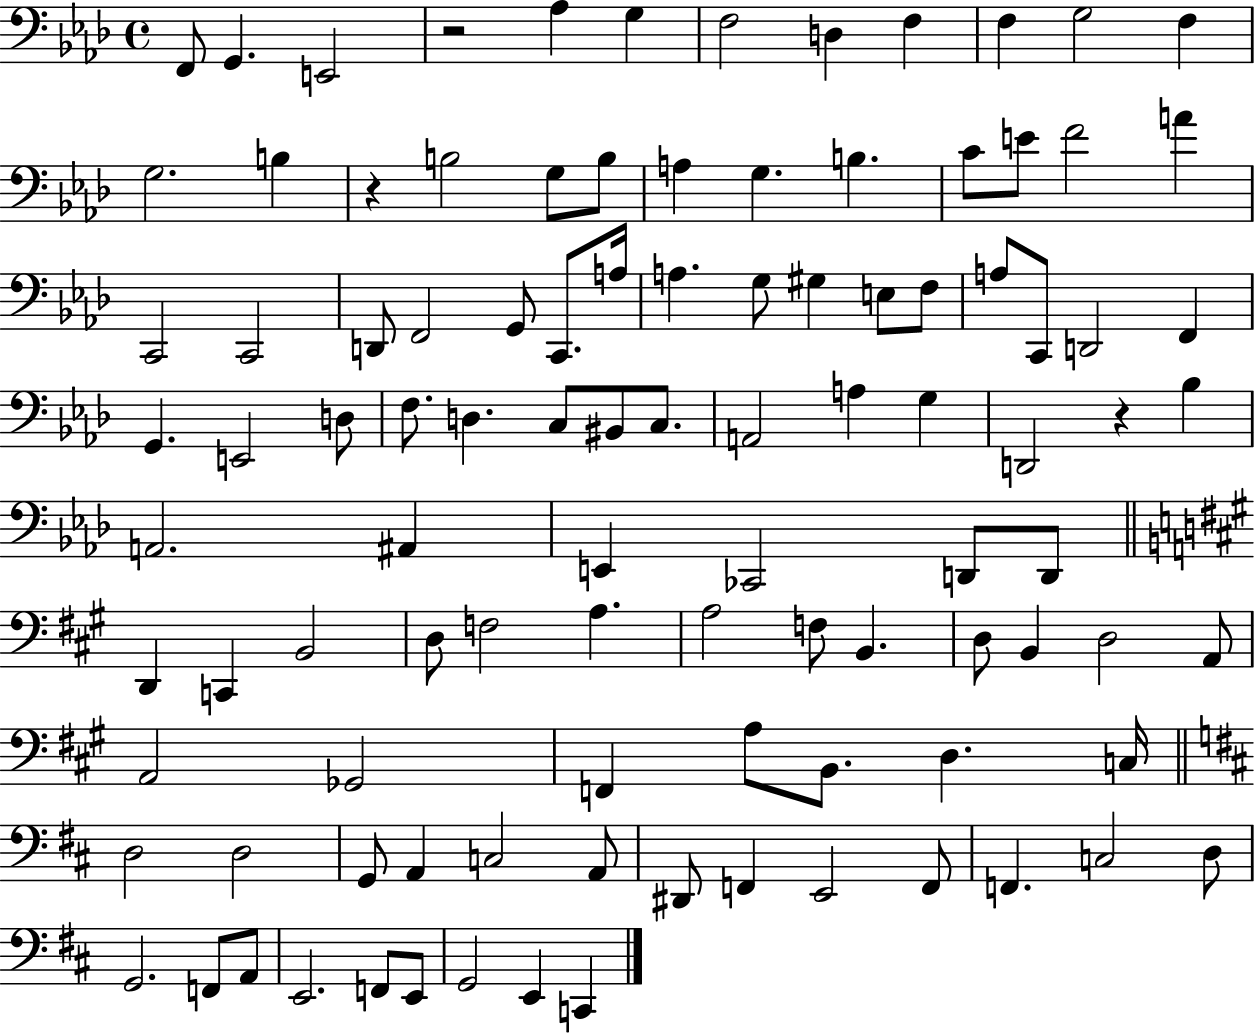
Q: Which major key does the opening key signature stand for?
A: Ab major